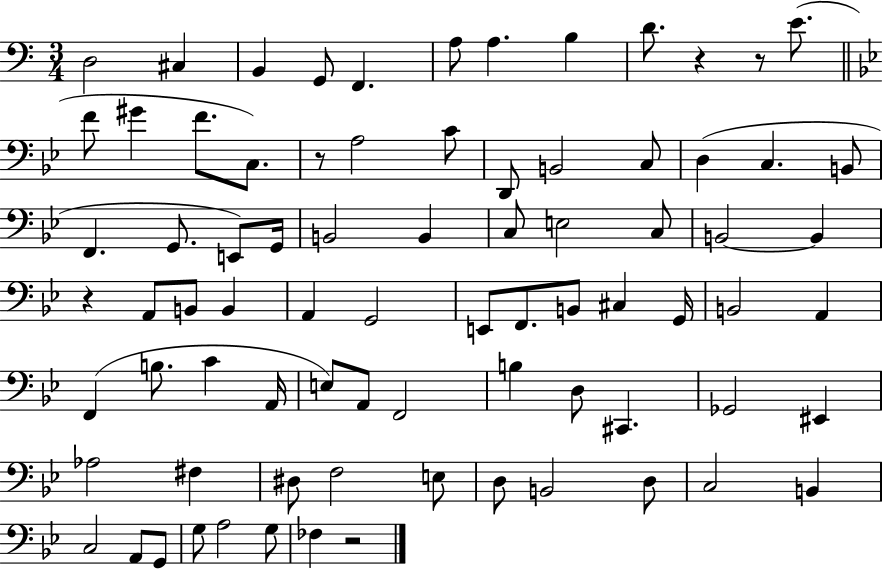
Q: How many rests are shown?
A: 5